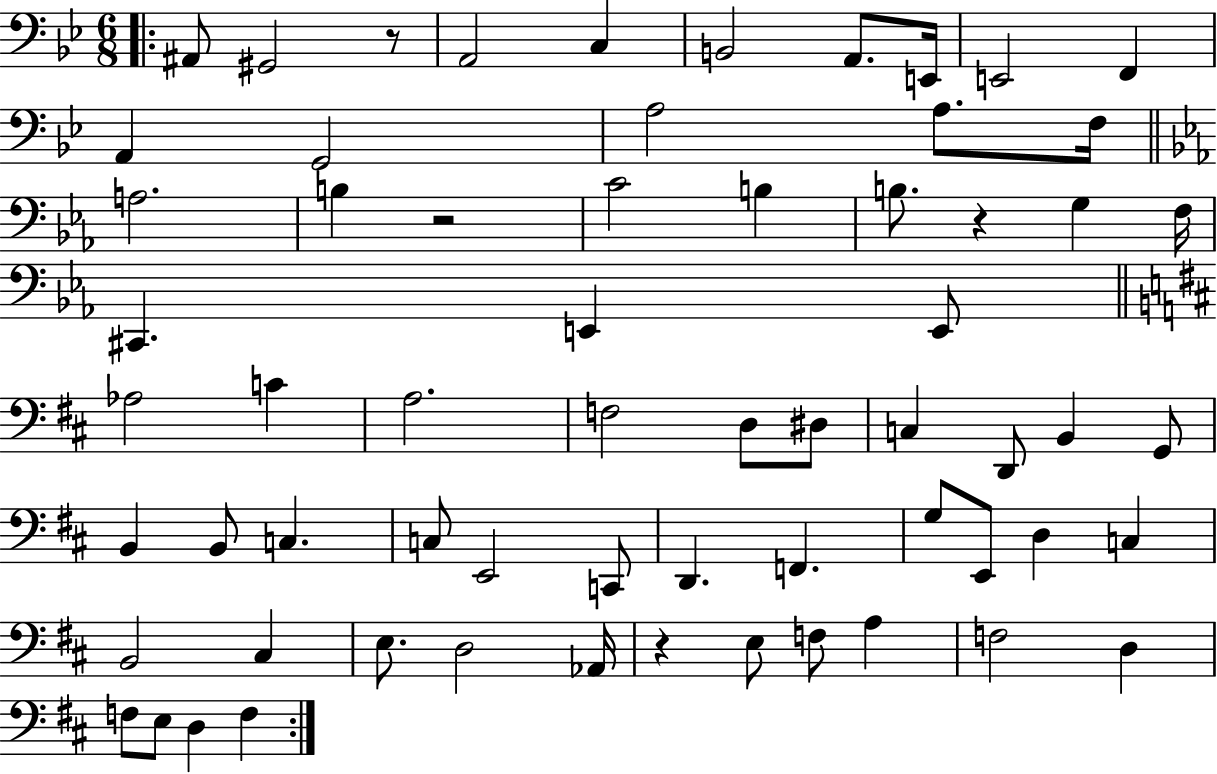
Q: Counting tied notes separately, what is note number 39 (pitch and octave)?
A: E2